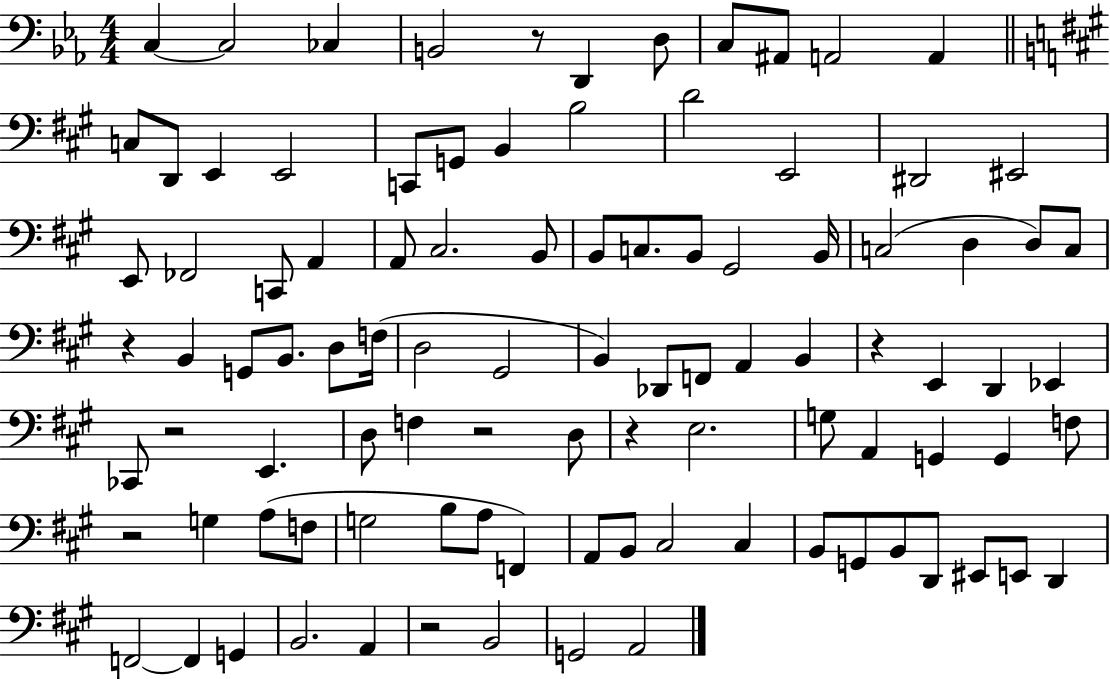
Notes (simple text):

C3/q C3/h Cb3/q B2/h R/e D2/q D3/e C3/e A#2/e A2/h A2/q C3/e D2/e E2/q E2/h C2/e G2/e B2/q B3/h D4/h E2/h D#2/h E#2/h E2/e Fb2/h C2/e A2/q A2/e C#3/h. B2/e B2/e C3/e. B2/e G#2/h B2/s C3/h D3/q D3/e C3/e R/q B2/q G2/e B2/e. D3/e F3/s D3/h G#2/h B2/q Db2/e F2/e A2/q B2/q R/q E2/q D2/q Eb2/q Cb2/e R/h E2/q. D3/e F3/q R/h D3/e R/q E3/h. G3/e A2/q G2/q G2/q F3/e R/h G3/q A3/e F3/e G3/h B3/e A3/e F2/q A2/e B2/e C#3/h C#3/q B2/e G2/e B2/e D2/e E#2/e E2/e D2/q F2/h F2/q G2/q B2/h. A2/q R/h B2/h G2/h A2/h